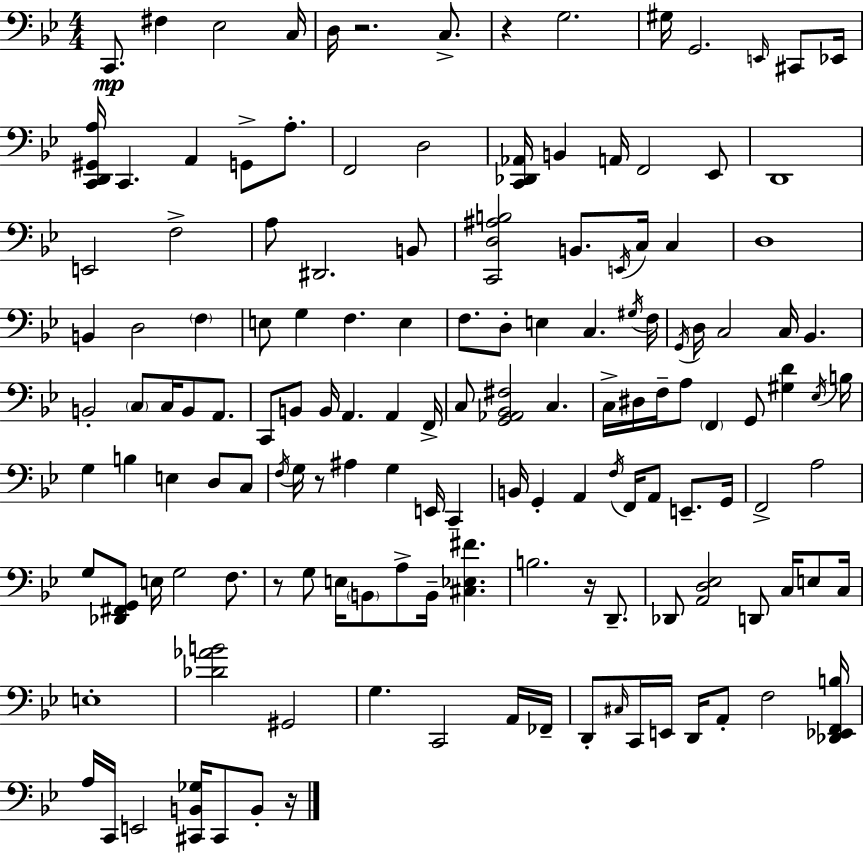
C2/e. F#3/q Eb3/h C3/s D3/s R/h. C3/e. R/q G3/h. G#3/s G2/h. {E2/s} C#2/e Eb2/s [C2,D2,G#2,A3]/s C2/q. A2/q G2/e A3/e. F2/h D3/h [C2,Db2,Ab2]/s B2/q A2/s F2/h Eb2/e D2/w E2/h F3/h A3/e D#2/h. B2/e [C2,D3,A#3,B3]/h B2/e. {E2/s} C3/s C3/q D3/w B2/q D3/h F3/q E3/e G3/q F3/q. E3/q F3/e. D3/e E3/q C3/q. {G#3/s} F3/s {G2/s} D3/s C3/h C3/s Bb2/q. B2/h C3/e C3/s B2/e A2/e. C2/e B2/e B2/s A2/q. A2/q F2/s C3/e [G2,Ab2,Bb2,F#3]/h C3/q. C3/s D#3/s F3/s A3/e F2/q G2/e [G#3,D4]/q {Eb3/s} B3/s G3/q B3/q E3/q D3/e C3/e {F3/s} G3/s R/e A#3/q G3/q E2/s C2/q B2/s G2/q A2/q {F3/s} F2/s A2/e E2/e. G2/s F2/h A3/h G3/e [Db2,F#2,G2]/e E3/s G3/h F3/e. R/e G3/e E3/s B2/e A3/e B2/s [C#3,Eb3,F#4]/q. B3/h. R/s D2/e. Db2/e [A2,D3,Eb3]/h D2/e C3/s E3/e C3/s E3/w [Db4,Ab4,B4]/h G#2/h G3/q. C2/h A2/s Fb2/s D2/e {C#3/s} C2/s E2/s D2/s A2/e F3/h [Db2,Eb2,F2,B3]/s A3/s C2/s E2/h [C#2,B2,Gb3]/s C#2/e B2/e R/s